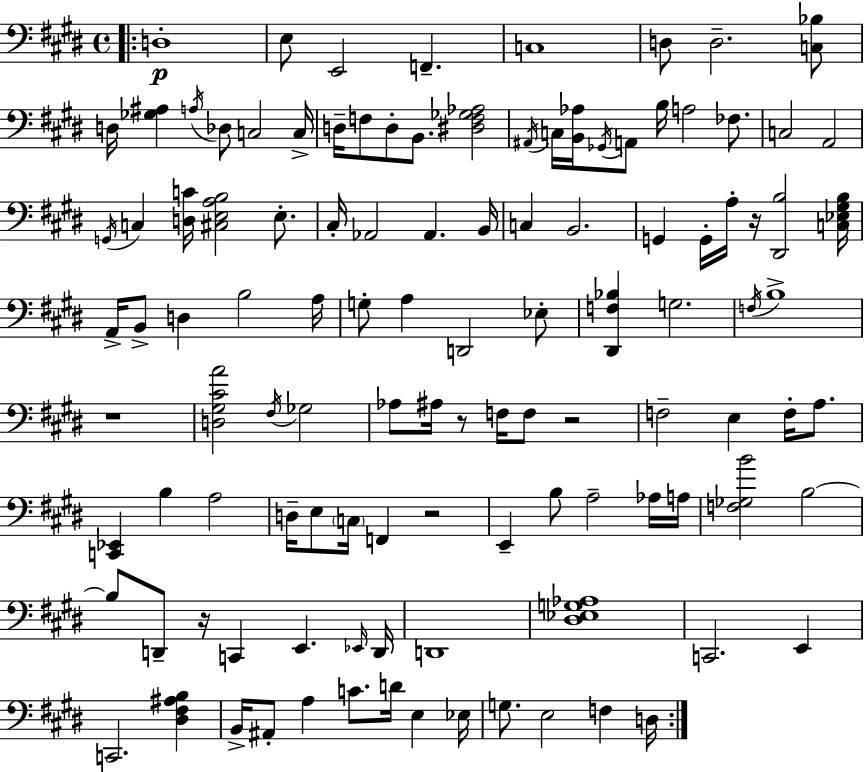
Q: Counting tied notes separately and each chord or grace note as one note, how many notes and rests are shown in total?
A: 112